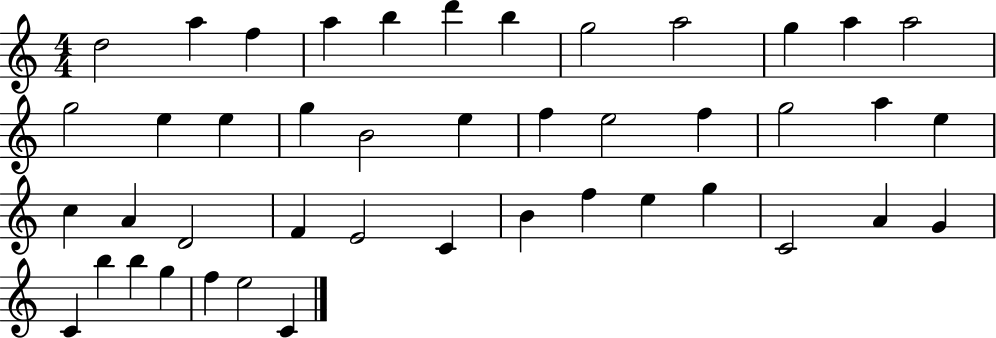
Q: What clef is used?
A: treble